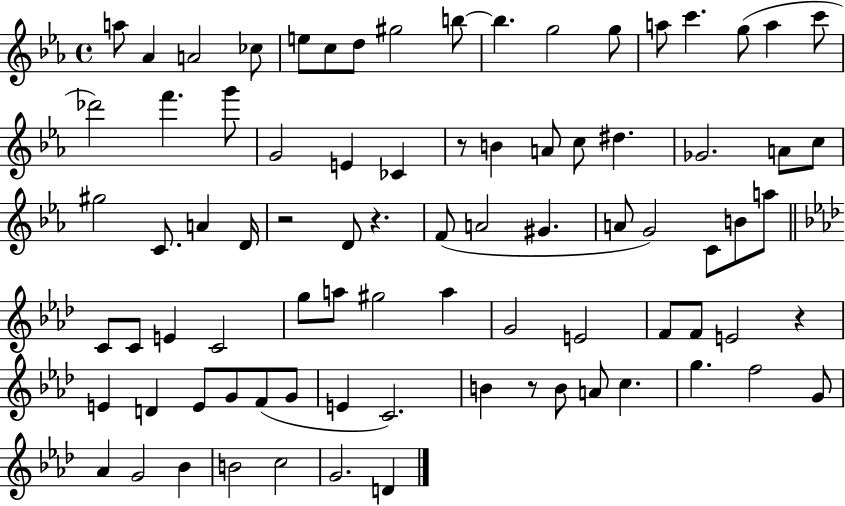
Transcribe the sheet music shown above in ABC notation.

X:1
T:
M:C
L:1/8
K:Eb
=a _A2 =A4 _c | =e c d ^g4 =b- | =b3 g4 g | =a c'3 (g =a2 c' |
_d'4) f'3 g' | G4 =E2 _C2 | z =B2 =A c ^d3 | _G6 =A c |
^g4 C3/2 =A2 D/2 | z4 D z3 | (F =A4 ^G3 | =A G4) C =B =a ||
K:Ab
C C =E2 C4 | g =a ^g4 =a2 | G4 =E4 | F F =E4 z2 |
=E2 =D2 =E G (F G | =E2 C6) | =B2 z =B =A c3 | g3 f4 G |
A2 G4 B2 | =B4 c4 | G6 =D2 |]